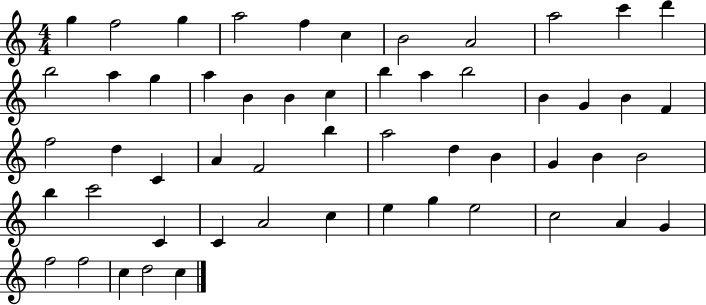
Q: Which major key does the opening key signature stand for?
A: C major